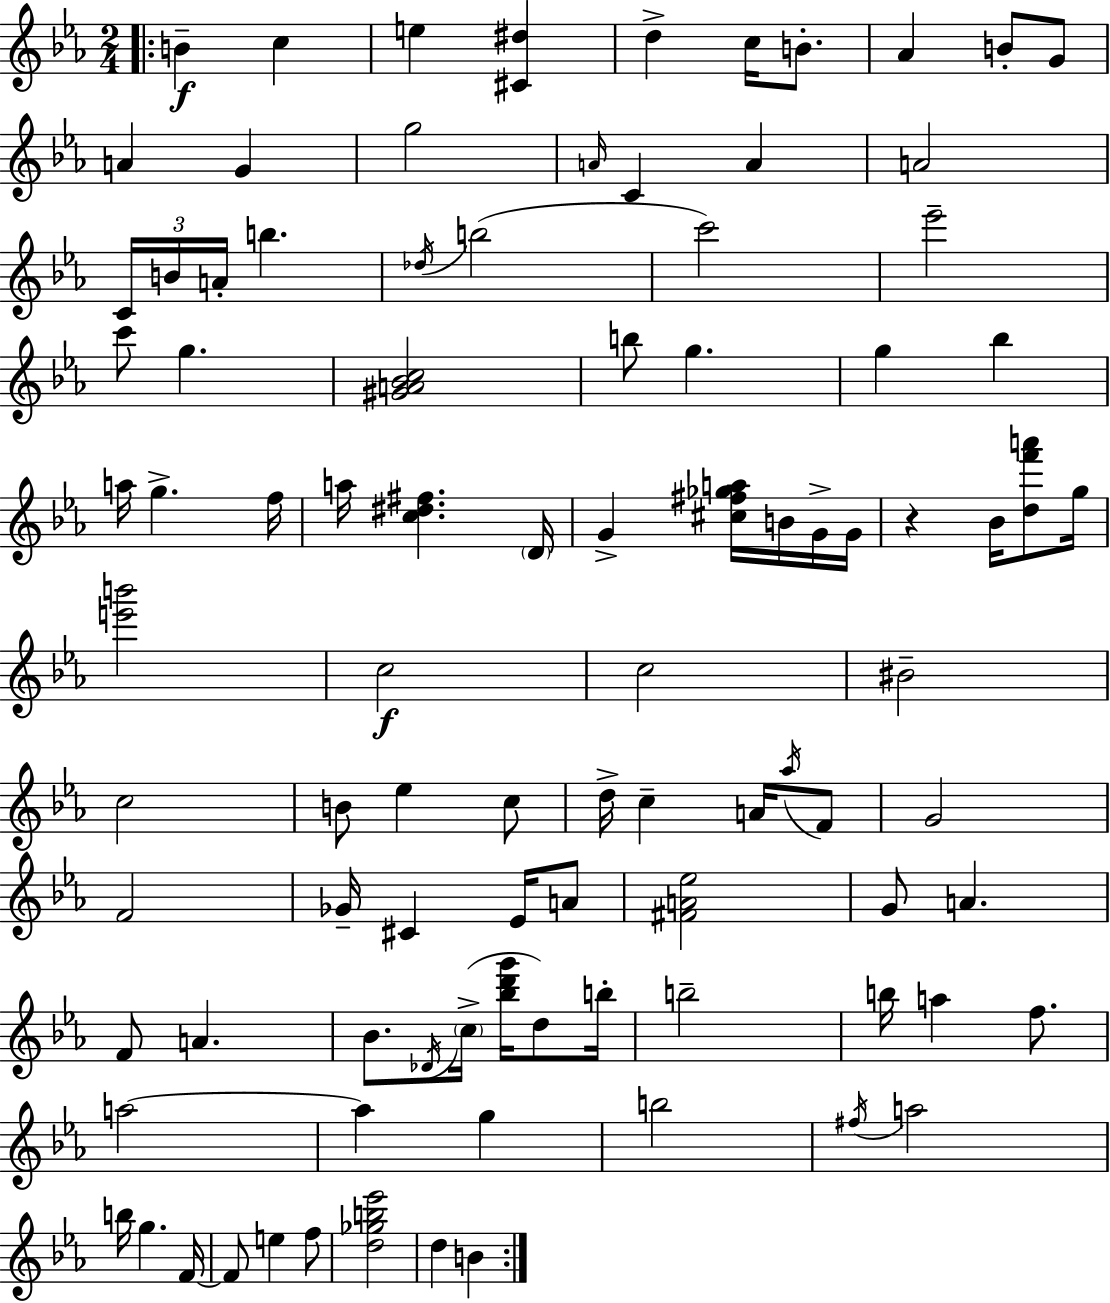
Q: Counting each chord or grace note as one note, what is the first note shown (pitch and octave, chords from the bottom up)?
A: B4